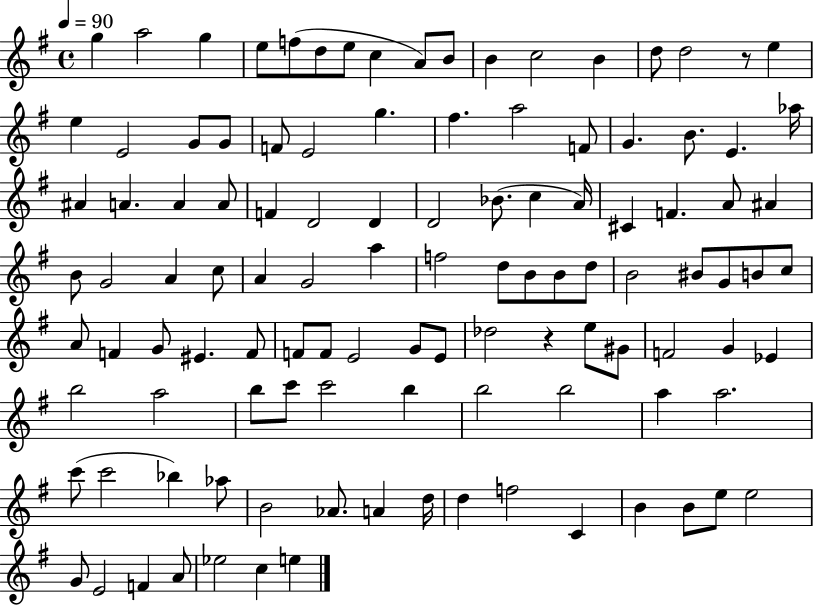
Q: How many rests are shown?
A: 2